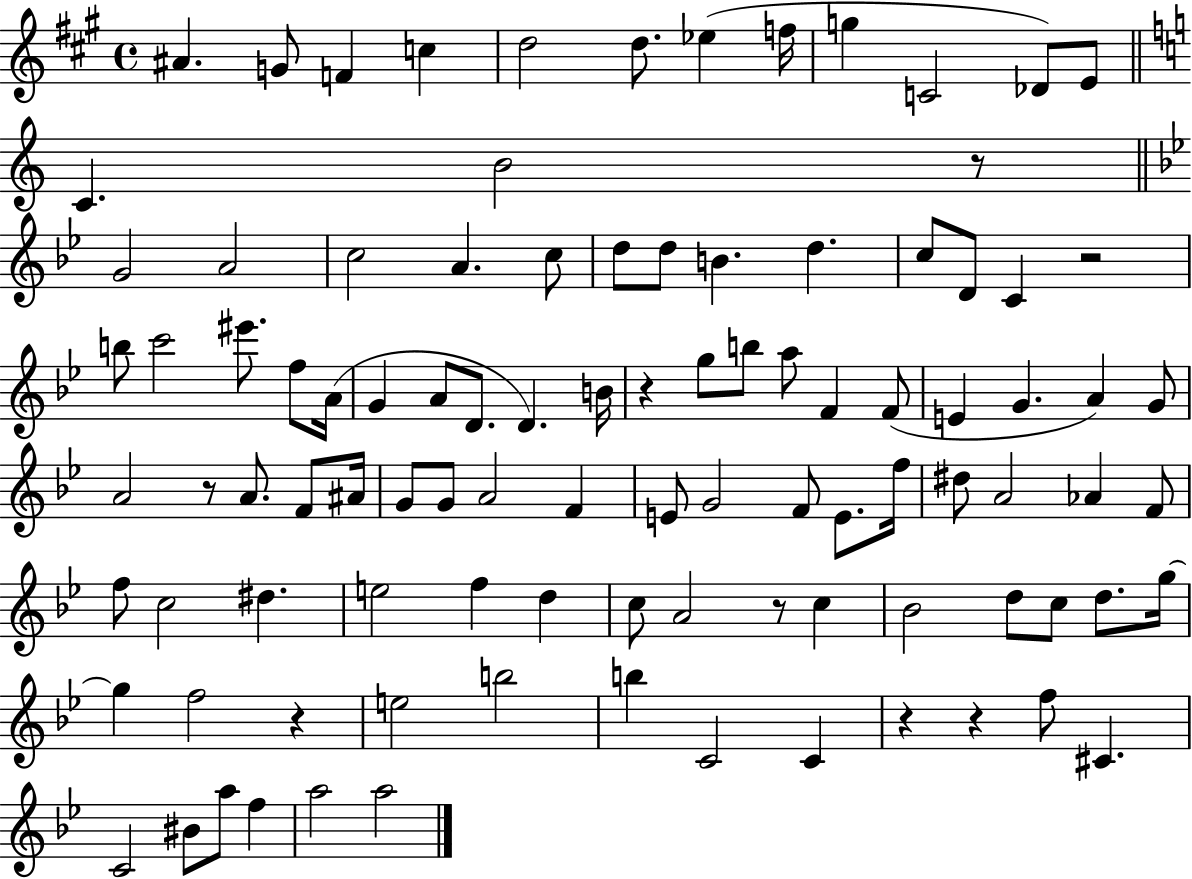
A#4/q. G4/e F4/q C5/q D5/h D5/e. Eb5/q F5/s G5/q C4/h Db4/e E4/e C4/q. B4/h R/e G4/h A4/h C5/h A4/q. C5/e D5/e D5/e B4/q. D5/q. C5/e D4/e C4/q R/h B5/e C6/h E#6/e. F5/e A4/s G4/q A4/e D4/e. D4/q. B4/s R/q G5/e B5/e A5/e F4/q F4/e E4/q G4/q. A4/q G4/e A4/h R/e A4/e. F4/e A#4/s G4/e G4/e A4/h F4/q E4/e G4/h F4/e E4/e. F5/s D#5/e A4/h Ab4/q F4/e F5/e C5/h D#5/q. E5/h F5/q D5/q C5/e A4/h R/e C5/q Bb4/h D5/e C5/e D5/e. G5/s G5/q F5/h R/q E5/h B5/h B5/q C4/h C4/q R/q R/q F5/e C#4/q. C4/h B#4/e A5/e F5/q A5/h A5/h